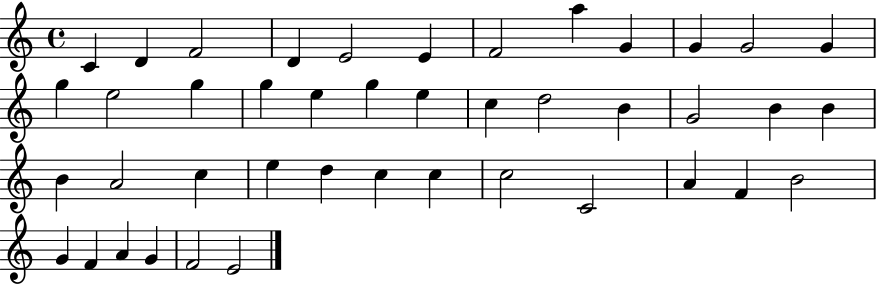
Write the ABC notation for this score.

X:1
T:
M:C
L:1/8
K:C
C2 D2 F4 | D2 E4 E2 | F4 a2 G2 | G2 G4 G2 |
g2 e4 g2 | g2 e2 g2 e2 | c2 d4 B2 | G4 B2 B2 |
B2 A4 c2 | e2 d2 c2 c2 | c4 C4 | A2 F2 B4 |
G2 F2 A2 G2 | F4 E4 |]